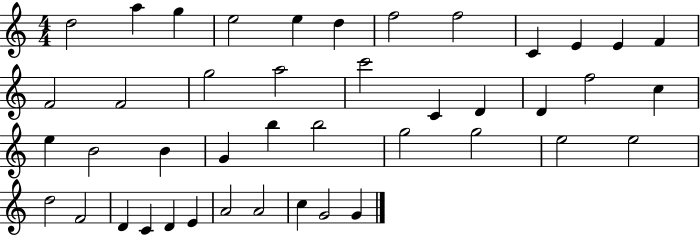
D5/h A5/q G5/q E5/h E5/q D5/q F5/h F5/h C4/q E4/q E4/q F4/q F4/h F4/h G5/h A5/h C6/h C4/q D4/q D4/q F5/h C5/q E5/q B4/h B4/q G4/q B5/q B5/h G5/h G5/h E5/h E5/h D5/h F4/h D4/q C4/q D4/q E4/q A4/h A4/h C5/q G4/h G4/q